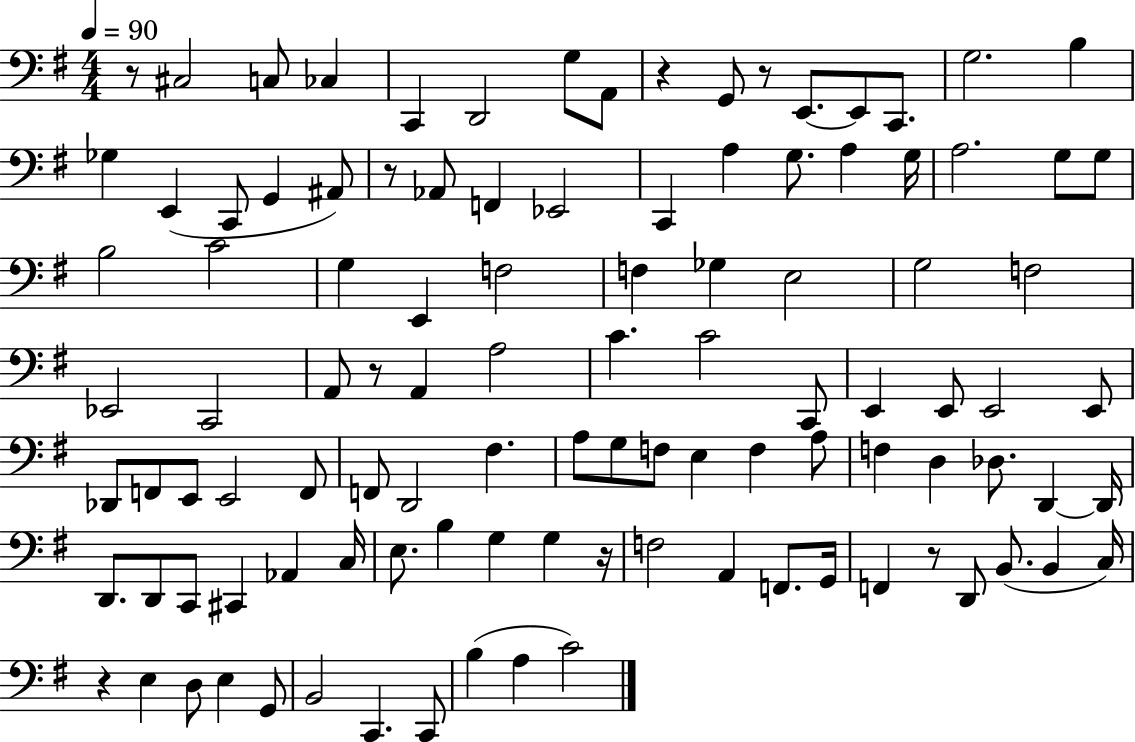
{
  \clef bass
  \numericTimeSignature
  \time 4/4
  \key g \major
  \tempo 4 = 90
  r8 cis2 c8 ces4 | c,4 d,2 g8 a,8 | r4 g,8 r8 e,8.~ e,8 c,8. | g2. b4 | \break ges4 e,4( c,8 g,4 ais,8) | r8 aes,8 f,4 ees,2 | c,4 a4 g8. a4 g16 | a2. g8 g8 | \break b2 c'2 | g4 e,4 f2 | f4 ges4 e2 | g2 f2 | \break ees,2 c,2 | a,8 r8 a,4 a2 | c'4. c'2 c,8 | e,4 e,8 e,2 e,8 | \break des,8 f,8 e,8 e,2 f,8 | f,8 d,2 fis4. | a8 g8 f8 e4 f4 a8 | f4 d4 des8. d,4~ d,16 | \break d,8. d,8 c,8 cis,4 aes,4 c16 | e8. b4 g4 g4 r16 | f2 a,4 f,8. g,16 | f,4 r8 d,8 b,8.( b,4 c16) | \break r4 e4 d8 e4 g,8 | b,2 c,4. c,8 | b4( a4 c'2) | \bar "|."
}